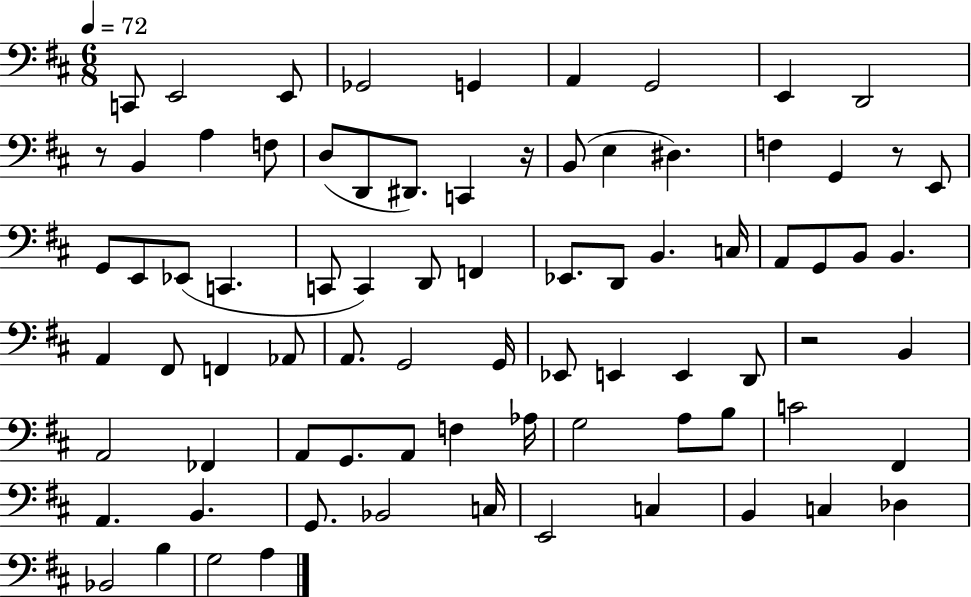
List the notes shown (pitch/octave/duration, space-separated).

C2/e E2/h E2/e Gb2/h G2/q A2/q G2/h E2/q D2/h R/e B2/q A3/q F3/e D3/e D2/e D#2/e. C2/q R/s B2/e E3/q D#3/q. F3/q G2/q R/e E2/e G2/e E2/e Eb2/e C2/q. C2/e C2/q D2/e F2/q Eb2/e. D2/e B2/q. C3/s A2/e G2/e B2/e B2/q. A2/q F#2/e F2/q Ab2/e A2/e. G2/h G2/s Eb2/e E2/q E2/q D2/e R/h B2/q A2/h Fb2/q A2/e G2/e. A2/e F3/q Ab3/s G3/h A3/e B3/e C4/h F#2/q A2/q. B2/q. G2/e. Bb2/h C3/s E2/h C3/q B2/q C3/q Db3/q Bb2/h B3/q G3/h A3/q